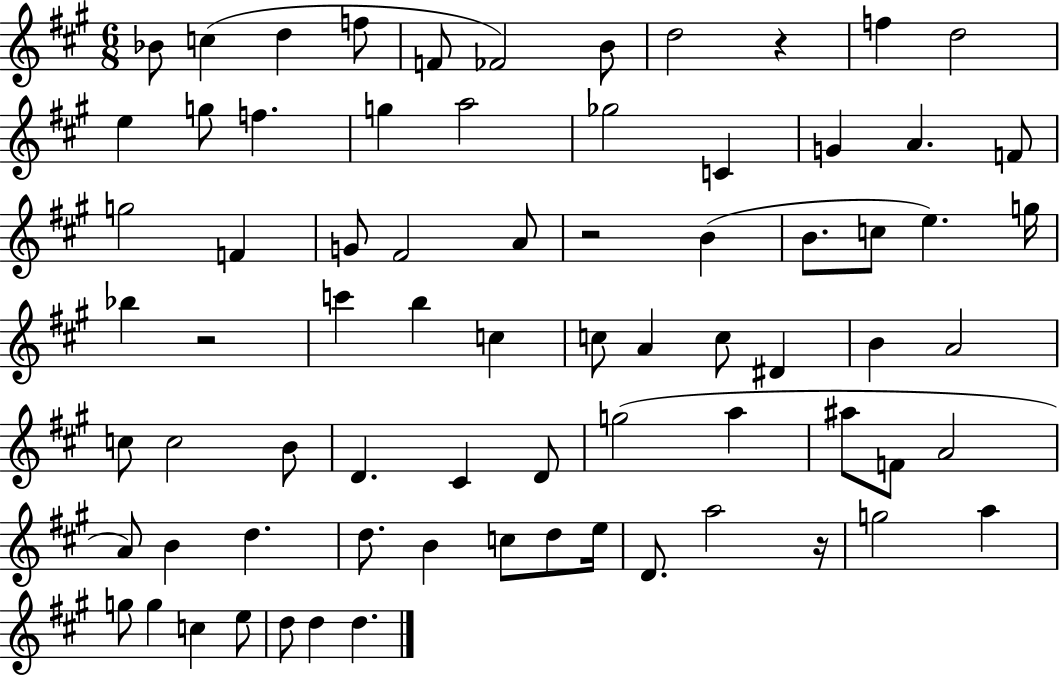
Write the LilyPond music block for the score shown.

{
  \clef treble
  \numericTimeSignature
  \time 6/8
  \key a \major
  bes'8 c''4( d''4 f''8 | f'8 fes'2) b'8 | d''2 r4 | f''4 d''2 | \break e''4 g''8 f''4. | g''4 a''2 | ges''2 c'4 | g'4 a'4. f'8 | \break g''2 f'4 | g'8 fis'2 a'8 | r2 b'4( | b'8. c''8 e''4.) g''16 | \break bes''4 r2 | c'''4 b''4 c''4 | c''8 a'4 c''8 dis'4 | b'4 a'2 | \break c''8 c''2 b'8 | d'4. cis'4 d'8 | g''2( a''4 | ais''8 f'8 a'2 | \break a'8) b'4 d''4. | d''8. b'4 c''8 d''8 e''16 | d'8. a''2 r16 | g''2 a''4 | \break g''8 g''4 c''4 e''8 | d''8 d''4 d''4. | \bar "|."
}